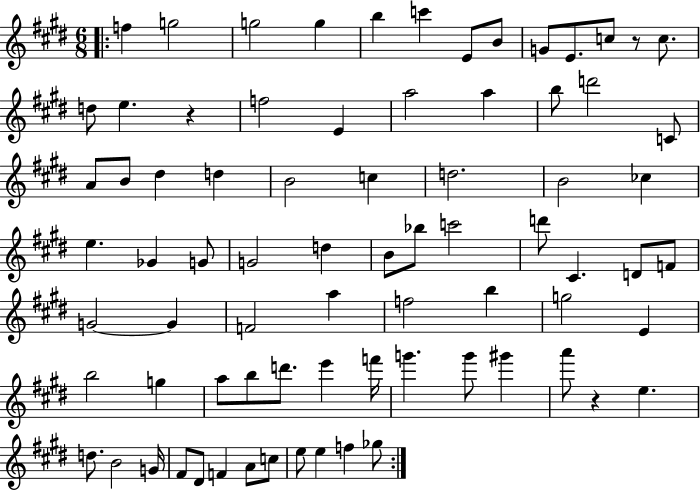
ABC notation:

X:1
T:
M:6/8
L:1/8
K:E
|: =f2 =g4 | =g4 =g2 | b2 =c'2 E B | =G E3/2 =c z =c3/2 |
=d e3 z2 | =f4 E2 | a4 a2 | b =d'4 =C |
A B d2 =d2 | B4 =c2 | =d6 | B4 _c2 |
e3 _G2 =G | =G4 =d2 | B _b =c'4 | =d' C3 =D =F |
=G4- =G2 | =F4 a2 | =f4 b2 | =g4 E2 |
b4 =g2 | a b =d'3/2 e'2 =f'/2 | =g'3 =g' ^g'2 | a' z2 e3 |
=d3/2 B4 =G/2 | F D =F2 A =c | e e2 =f2 _g :|